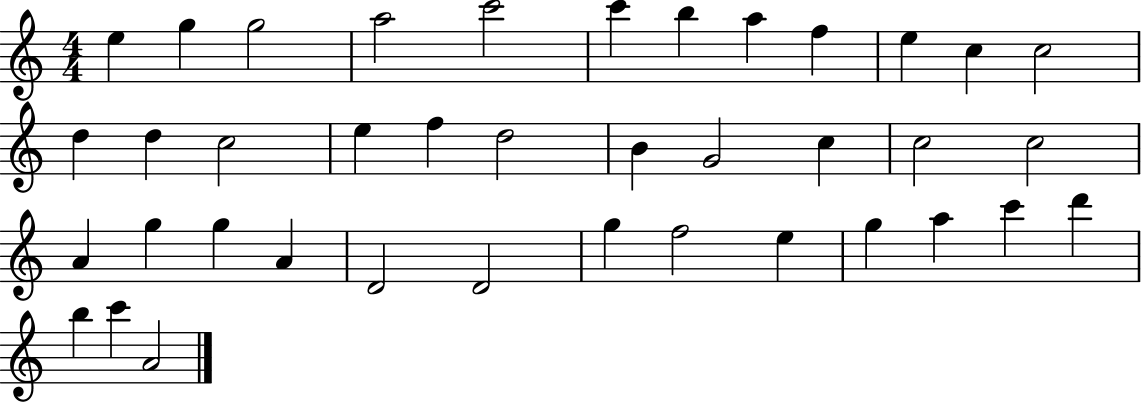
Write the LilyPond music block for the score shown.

{
  \clef treble
  \numericTimeSignature
  \time 4/4
  \key c \major
  e''4 g''4 g''2 | a''2 c'''2 | c'''4 b''4 a''4 f''4 | e''4 c''4 c''2 | \break d''4 d''4 c''2 | e''4 f''4 d''2 | b'4 g'2 c''4 | c''2 c''2 | \break a'4 g''4 g''4 a'4 | d'2 d'2 | g''4 f''2 e''4 | g''4 a''4 c'''4 d'''4 | \break b''4 c'''4 a'2 | \bar "|."
}